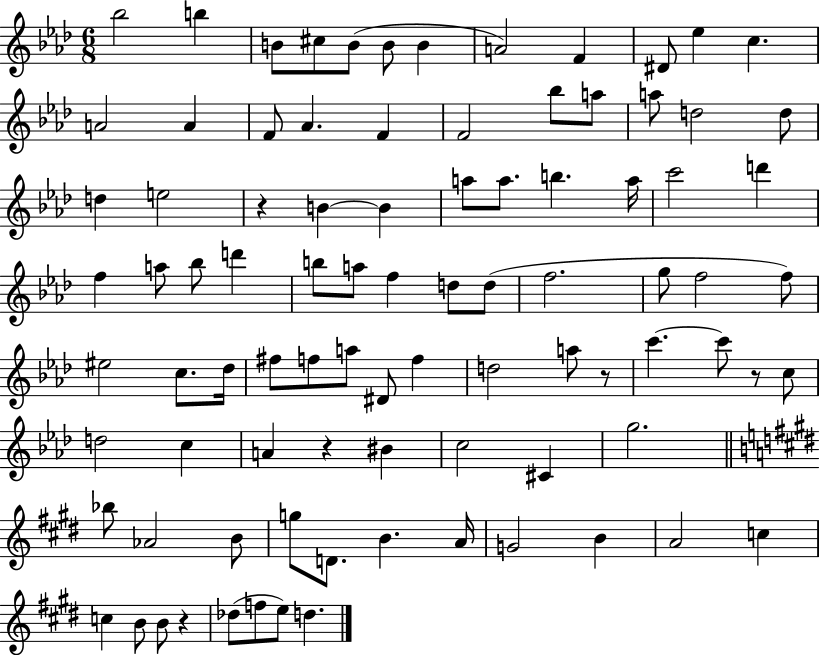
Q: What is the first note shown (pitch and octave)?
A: Bb5